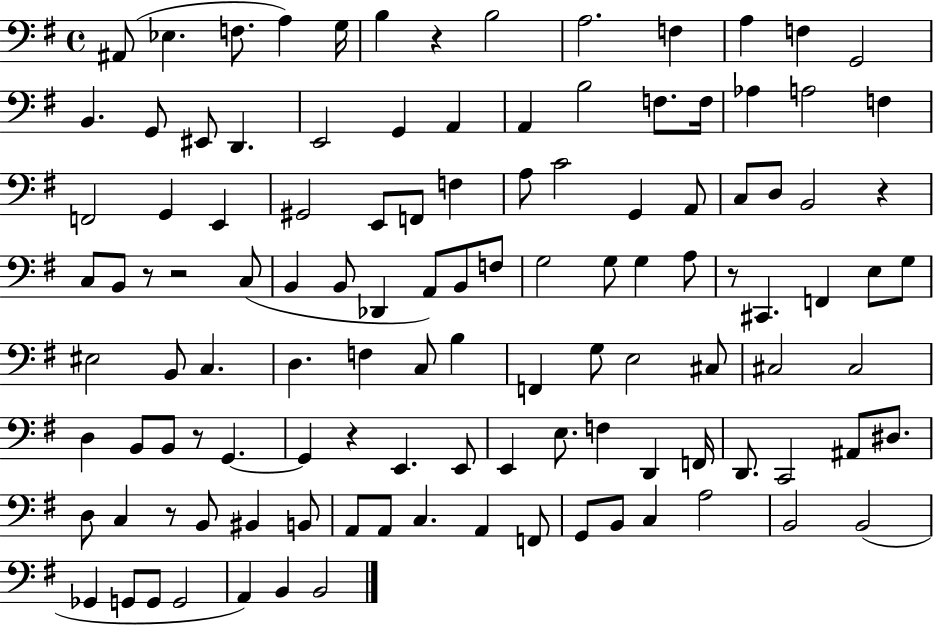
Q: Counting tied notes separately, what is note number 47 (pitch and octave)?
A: A2